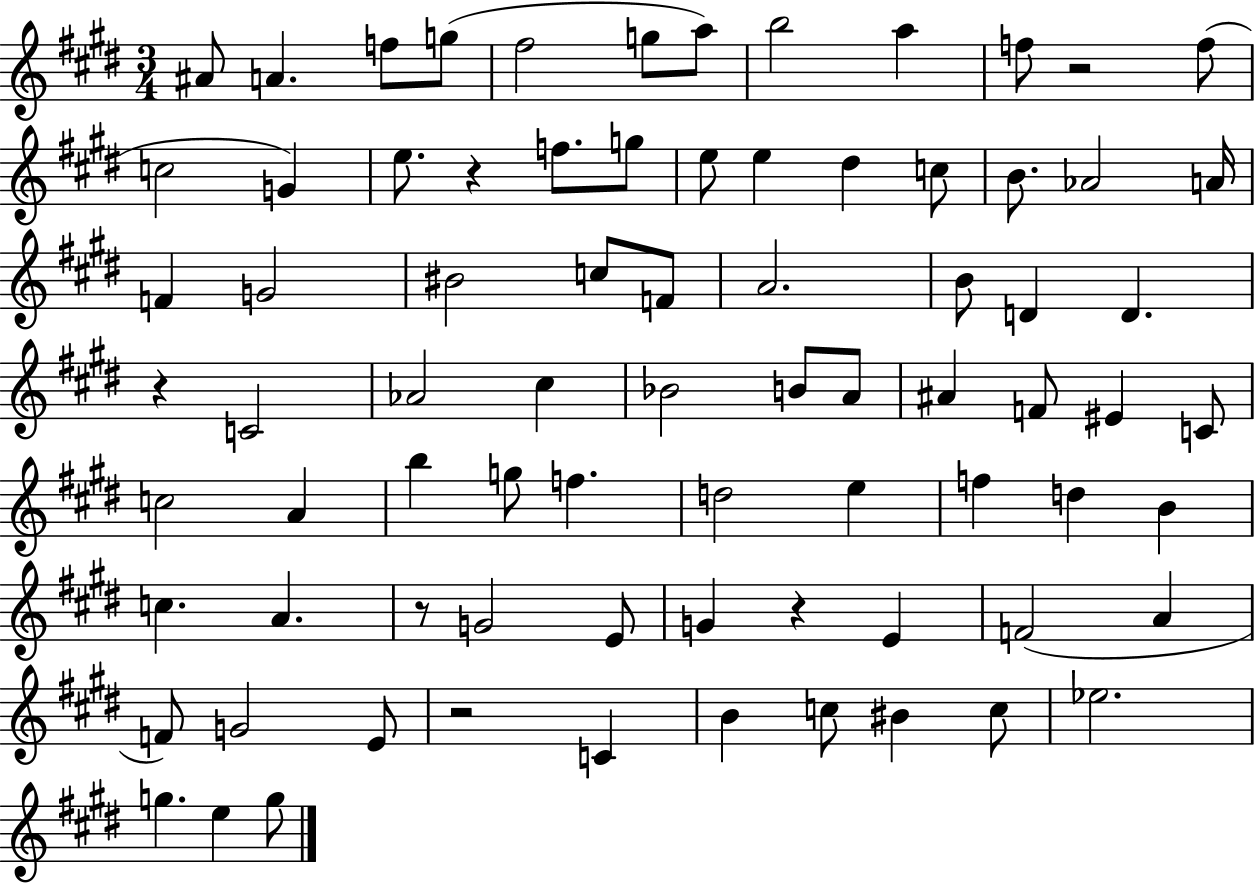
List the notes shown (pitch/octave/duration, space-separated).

A#4/e A4/q. F5/e G5/e F#5/h G5/e A5/e B5/h A5/q F5/e R/h F5/e C5/h G4/q E5/e. R/q F5/e. G5/e E5/e E5/q D#5/q C5/e B4/e. Ab4/h A4/s F4/q G4/h B#4/h C5/e F4/e A4/h. B4/e D4/q D4/q. R/q C4/h Ab4/h C#5/q Bb4/h B4/e A4/e A#4/q F4/e E#4/q C4/e C5/h A4/q B5/q G5/e F5/q. D5/h E5/q F5/q D5/q B4/q C5/q. A4/q. R/e G4/h E4/e G4/q R/q E4/q F4/h A4/q F4/e G4/h E4/e R/h C4/q B4/q C5/e B#4/q C5/e Eb5/h. G5/q. E5/q G5/e